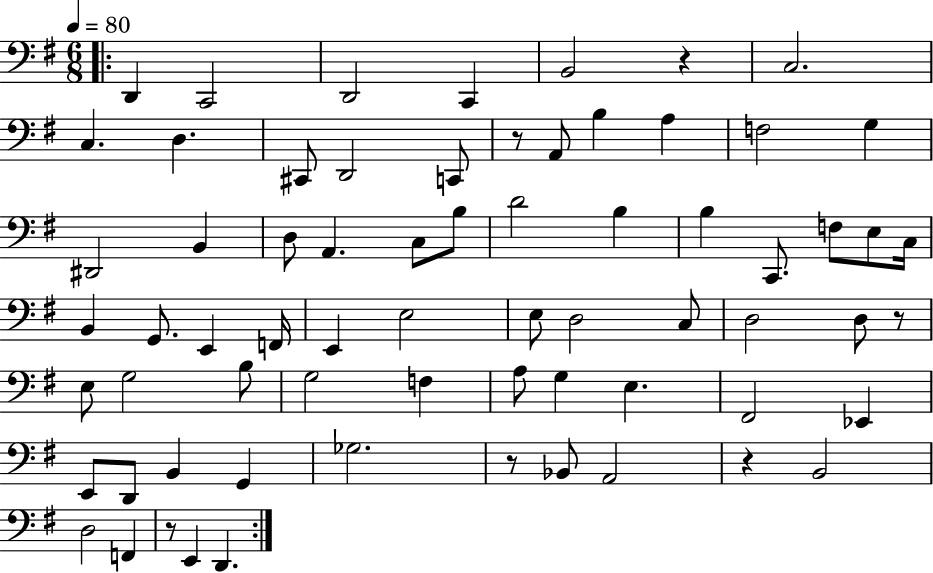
D2/q C2/h D2/h C2/q B2/h R/q C3/h. C3/q. D3/q. C#2/e D2/h C2/e R/e A2/e B3/q A3/q F3/h G3/q D#2/h B2/q D3/e A2/q. C3/e B3/e D4/h B3/q B3/q C2/e. F3/e E3/e C3/s B2/q G2/e. E2/q F2/s E2/q E3/h E3/e D3/h C3/e D3/h D3/e R/e E3/e G3/h B3/e G3/h F3/q A3/e G3/q E3/q. F#2/h Eb2/q E2/e D2/e B2/q G2/q Gb3/h. R/e Bb2/e A2/h R/q B2/h D3/h F2/q R/e E2/q D2/q.